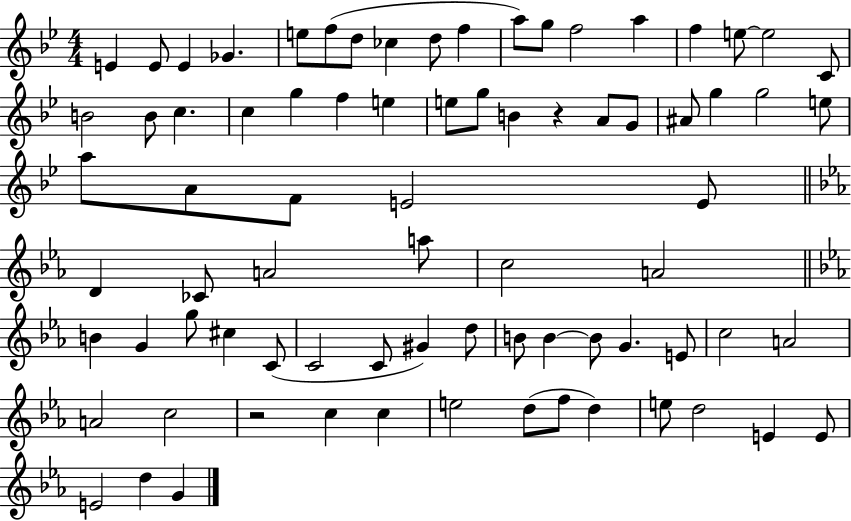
E4/q E4/e E4/q Gb4/q. E5/e F5/e D5/e Cb5/q D5/e F5/q A5/e G5/e F5/h A5/q F5/q E5/e E5/h C4/e B4/h B4/e C5/q. C5/q G5/q F5/q E5/q E5/e G5/e B4/q R/q A4/e G4/e A#4/e G5/q G5/h E5/e A5/e A4/e F4/e E4/h E4/e D4/q Cb4/e A4/h A5/e C5/h A4/h B4/q G4/q G5/e C#5/q C4/e C4/h C4/e G#4/q D5/e B4/e B4/q B4/e G4/q. E4/e C5/h A4/h A4/h C5/h R/h C5/q C5/q E5/h D5/e F5/e D5/q E5/e D5/h E4/q E4/e E4/h D5/q G4/q